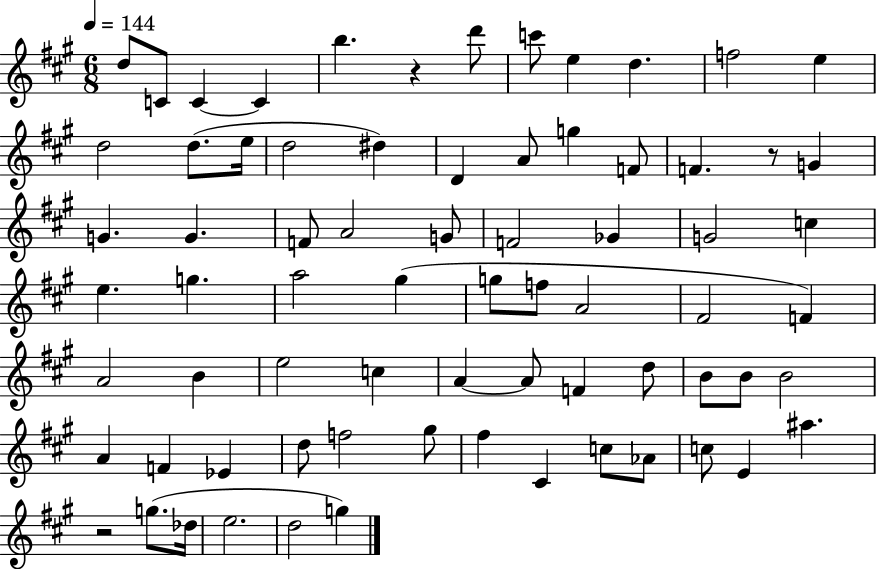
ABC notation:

X:1
T:
M:6/8
L:1/8
Q:1/4=144
K:A
d =C =C2- =C2 | b3 z2 d' | =c' e2 d3 | =f4 e2 |
d4 (d3/2 e/2 | d4 ^d2) | D2 A =g2 =F | =F3 z =G2 |
=G3 =G3 | =F A4 =G | =F4 _G2 | =G4 =c2 |
e3 =g3 | a4 (g2 | =g =f A4 | F4 =F2) |
A4 B2 | e4 =c2 | A2- A =F2 d | B B B4 |
A2 =F2 _E2 | d =f4 g | f2 C2 =c _A | =c E2 ^a3 |
z4 (=g3/2 _d/2 | e6 | d4 =g2) |]